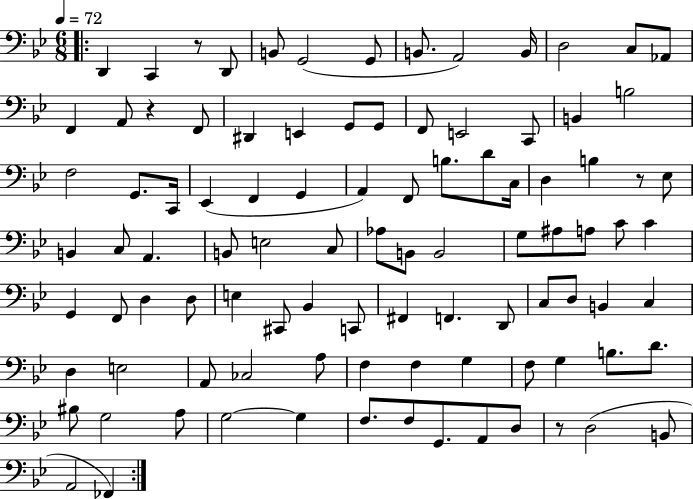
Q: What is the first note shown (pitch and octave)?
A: D2